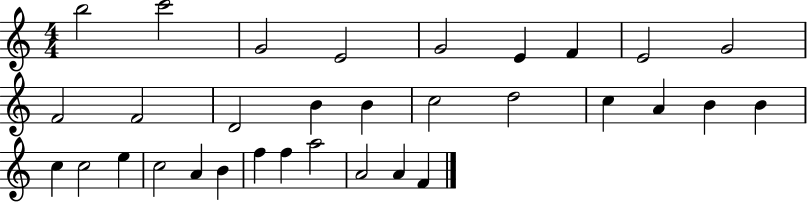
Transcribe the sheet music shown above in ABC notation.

X:1
T:
M:4/4
L:1/8
K:C
b4 c'4 | G4 E4 | G4 E2 F2 | E4 G4 |
F4 F4 | D4 B2 B2 | c4 d4 | c2 A2 B2 B2 |
c2 c4 e2 | c4 A2 B2 | f2 f2 a4 | A4 A2 F2 |]